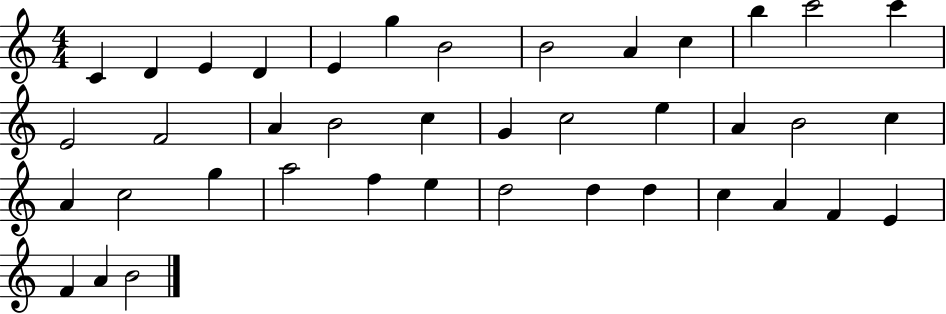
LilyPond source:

{
  \clef treble
  \numericTimeSignature
  \time 4/4
  \key c \major
  c'4 d'4 e'4 d'4 | e'4 g''4 b'2 | b'2 a'4 c''4 | b''4 c'''2 c'''4 | \break e'2 f'2 | a'4 b'2 c''4 | g'4 c''2 e''4 | a'4 b'2 c''4 | \break a'4 c''2 g''4 | a''2 f''4 e''4 | d''2 d''4 d''4 | c''4 a'4 f'4 e'4 | \break f'4 a'4 b'2 | \bar "|."
}